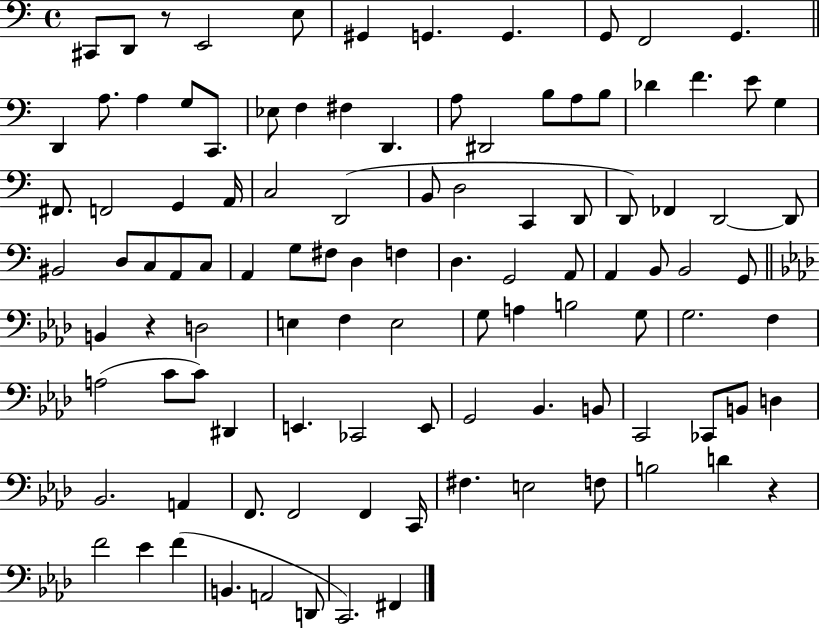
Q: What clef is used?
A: bass